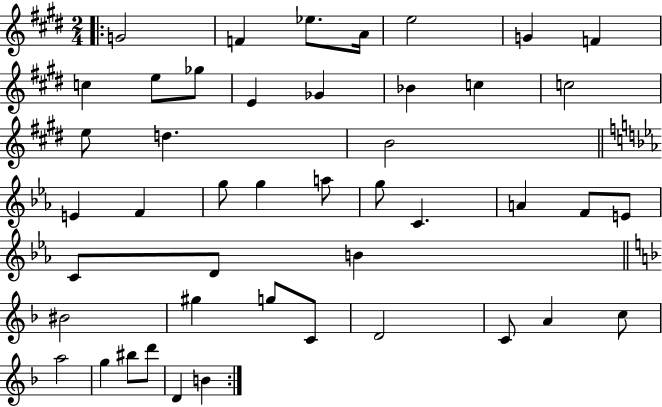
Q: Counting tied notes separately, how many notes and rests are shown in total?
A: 45